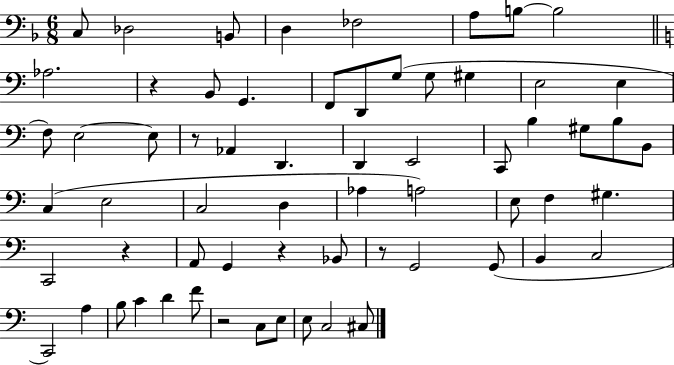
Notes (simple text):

C3/e Db3/h B2/e D3/q Fb3/h A3/e B3/e B3/h Ab3/h. R/q B2/e G2/q. F2/e D2/e G3/e G3/e G#3/q E3/h E3/q F3/e E3/h E3/e R/e Ab2/q D2/q. D2/q E2/h C2/e B3/q G#3/e B3/e B2/e C3/q E3/h C3/h D3/q Ab3/q A3/h E3/e F3/q G#3/q. C2/h R/q A2/e G2/q R/q Bb2/e R/e G2/h G2/e B2/q C3/h C2/h A3/q B3/e C4/q D4/q F4/e R/h C3/e E3/e E3/e C3/h C#3/e